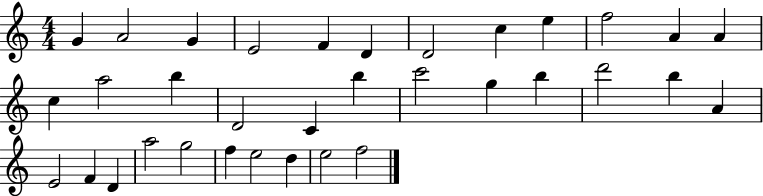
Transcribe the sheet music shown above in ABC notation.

X:1
T:
M:4/4
L:1/8
K:C
G2 A4 G2 | E4 F2 D2 | D4 c2 e2 | f4 A2 A2 |
c2 a4 b2 | D4 C2 b2 | c'4 g2 b2 | d'4 b2 A2 |
E4 F2 D2 | a4 g4 | f2 e4 d2 | e4 f4 |]